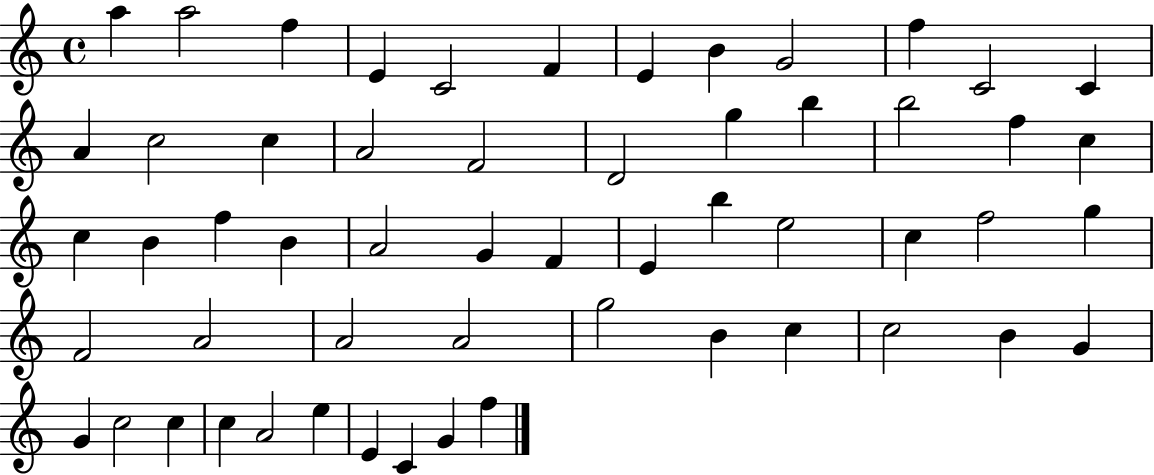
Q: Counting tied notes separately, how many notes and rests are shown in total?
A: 56